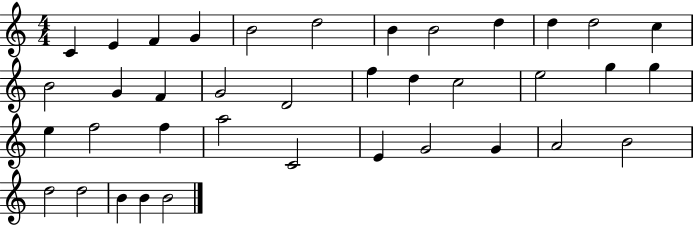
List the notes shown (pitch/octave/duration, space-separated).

C4/q E4/q F4/q G4/q B4/h D5/h B4/q B4/h D5/q D5/q D5/h C5/q B4/h G4/q F4/q G4/h D4/h F5/q D5/q C5/h E5/h G5/q G5/q E5/q F5/h F5/q A5/h C4/h E4/q G4/h G4/q A4/h B4/h D5/h D5/h B4/q B4/q B4/h